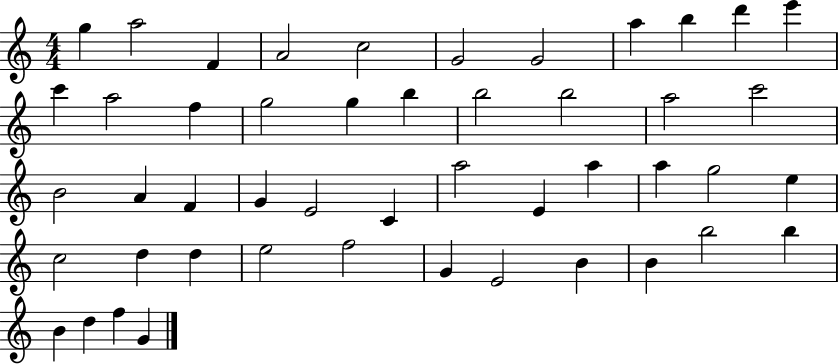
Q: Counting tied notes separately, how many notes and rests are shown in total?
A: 48